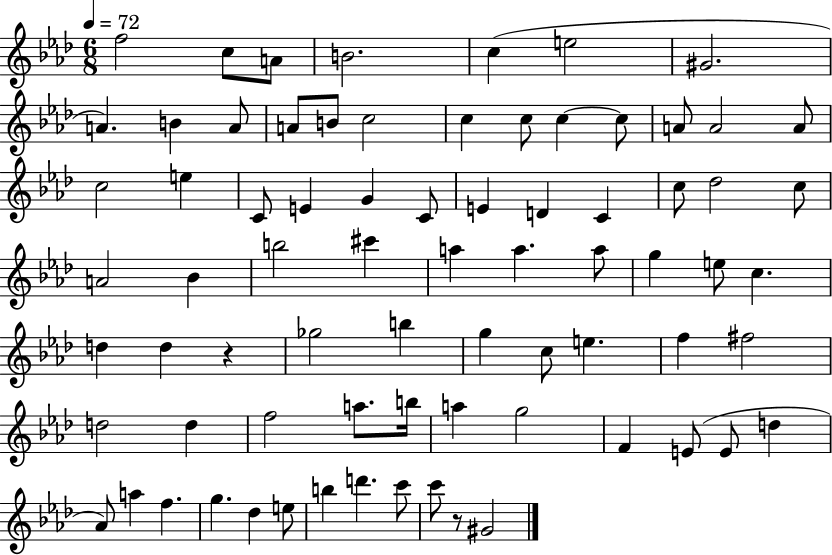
F5/h C5/e A4/e B4/h. C5/q E5/h G#4/h. A4/q. B4/q A4/e A4/e B4/e C5/h C5/q C5/e C5/q C5/e A4/e A4/h A4/e C5/h E5/q C4/e E4/q G4/q C4/e E4/q D4/q C4/q C5/e Db5/h C5/e A4/h Bb4/q B5/h C#6/q A5/q A5/q. A5/e G5/q E5/e C5/q. D5/q D5/q R/q Gb5/h B5/q G5/q C5/e E5/q. F5/q F#5/h D5/h D5/q F5/h A5/e. B5/s A5/q G5/h F4/q E4/e E4/e D5/q Ab4/e A5/q F5/q. G5/q. Db5/q E5/e B5/q D6/q. C6/e C6/e R/e G#4/h